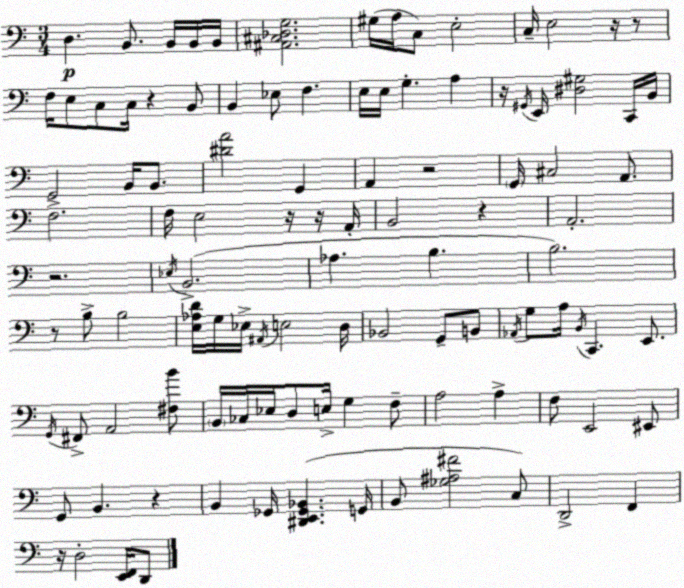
X:1
T:
M:3/4
L:1/8
K:C clef=bass
!p!D,3 B,,3/2 B,,/2 B,,/2 B,,/2 | [^A,,^C,_D,G,]6 | (^G,/2 A,/2 C,) .E,4 | !tenuto!C,/2 E,4 z/2 z |
F,/2 E, C, C,/2 z2 B,, | B,,2 _E, F,3 | E,/2 E,/2 .G,3 A,2 | z/2 {/^G,,/2} E,,/2 [^D,^G,]4 C,,/2 B,,/2 |
G,,4 B,,/2 B,,3/2 | [^DA]4 G,,2 | A,,2 z4 | G,,/2 ^C,4 A,,3/2 |
!accent!F,6 | F,/2 E,4 z/2 z/2 .A,,/2 | B,,4 z2 | .A,,6 |
z6 | {/_E,/2} (!accent!B,,6 | _A,3 B,3 | B,6) |
z !accent!B, B,4 | [E,_A,D]/2 G,/2 !accent!_E,/2 {/^A,,/2} =E,4 D,/2 | _B,,4 !tenuto!G,, =B,, | {/_A,,/2} G, =A,/2 {/B,,/2} C,,3 E,,3/2 |
{/G,,/2} !accent!^F,, A,,4 [^F,B] | B,,/2 _C,/2 _E,/2 D, !accent!=E,/2 G,2 !tenuto!F, | A,4 !accent!A,2 | F, E,,4 ^E,, |
G,, B,,3 z2 | B,,2 _G,,/2 ([^D,,E,,_G,,_B,,]3 =G,,/2 | B,, [_G,^A,^F]4 C,) | !accent!D,,4 F,,2 |
z/2 .D,4 [E,,F,,]/2 D,, |]